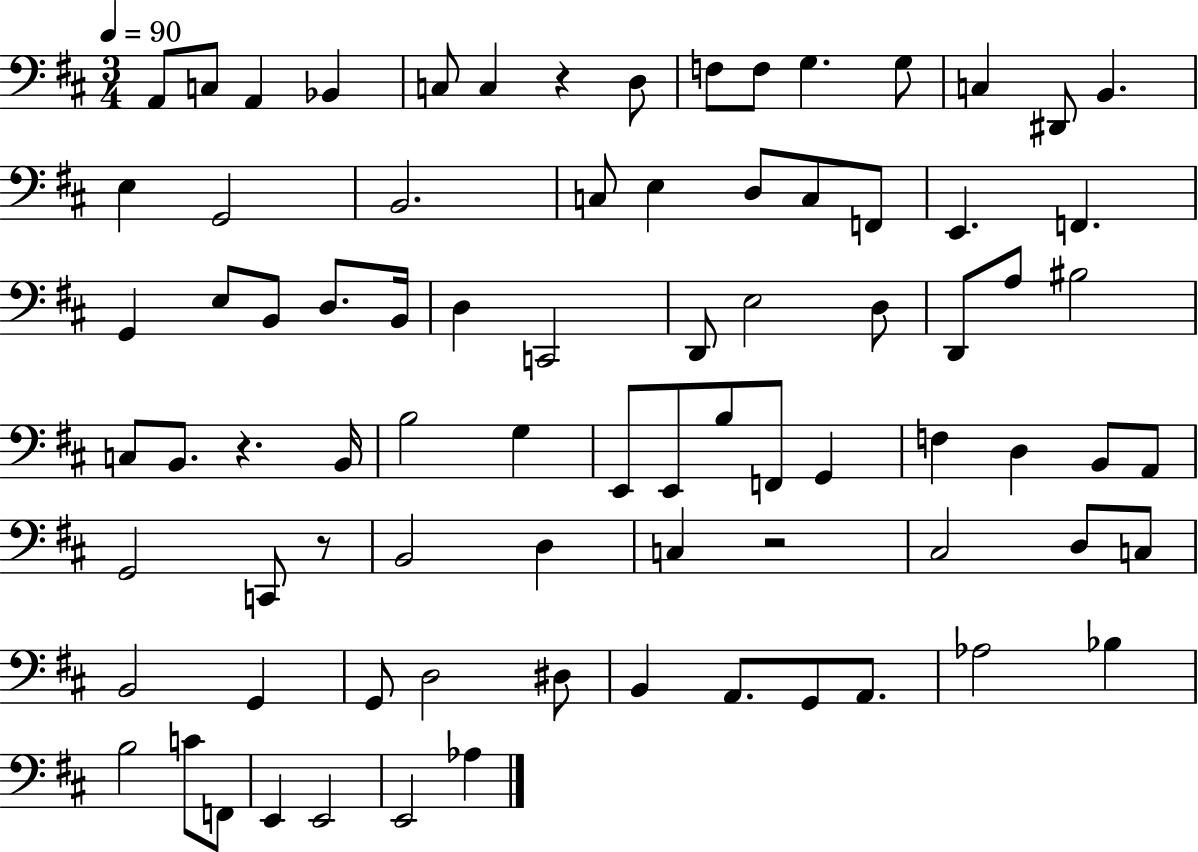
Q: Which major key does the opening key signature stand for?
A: D major